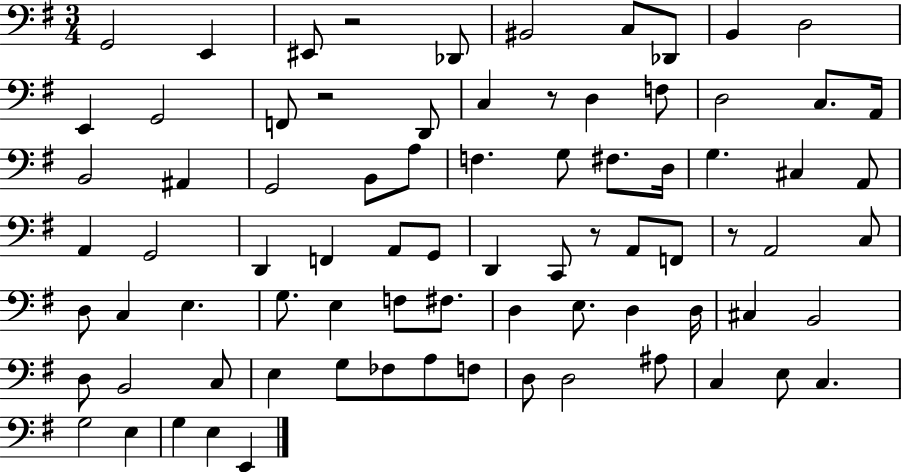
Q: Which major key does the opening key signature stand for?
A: G major